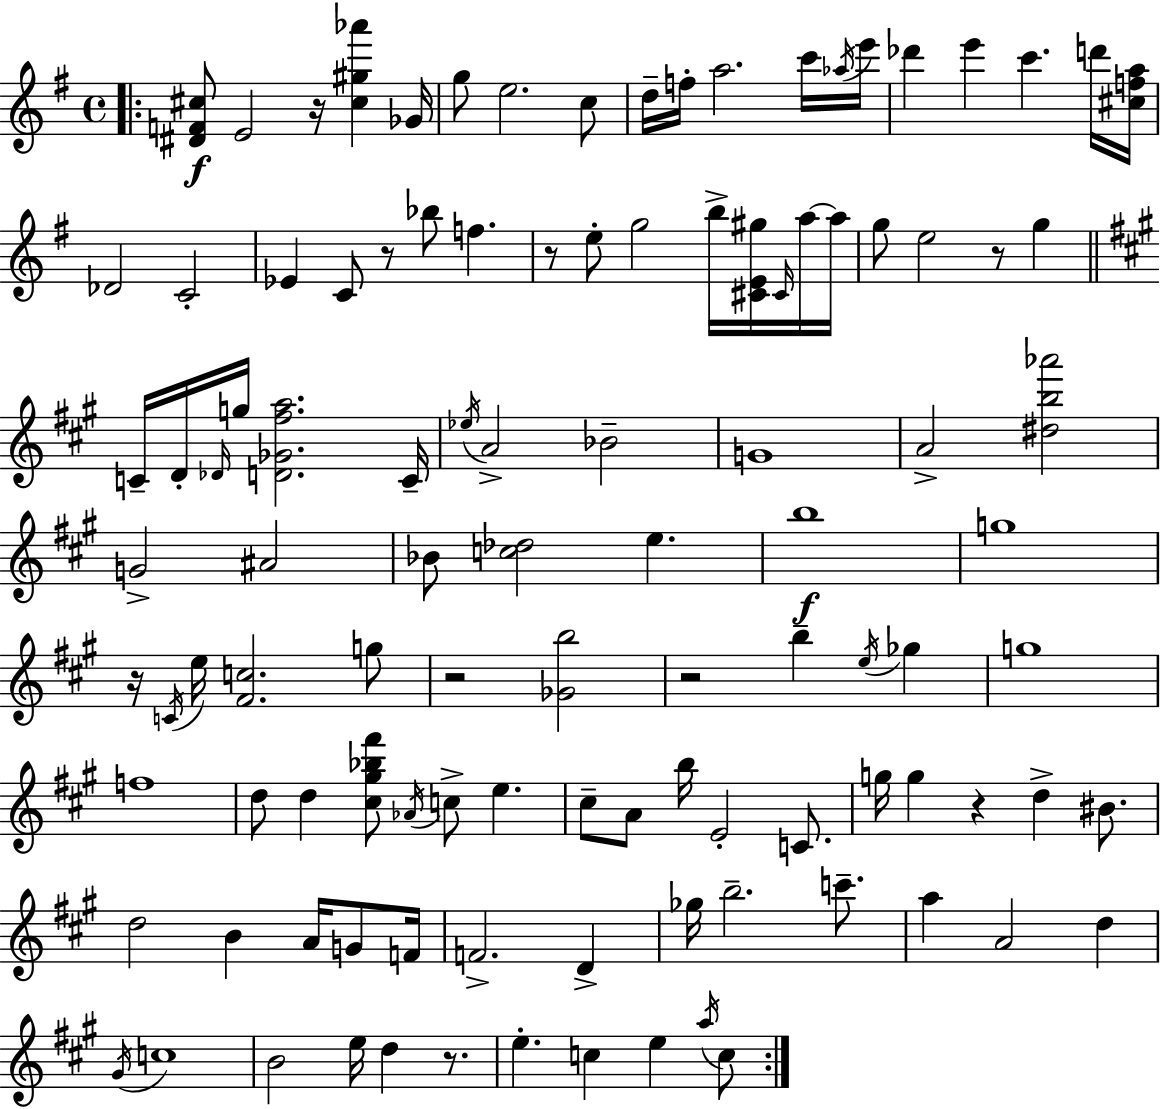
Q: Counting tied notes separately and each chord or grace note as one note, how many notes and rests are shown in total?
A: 110